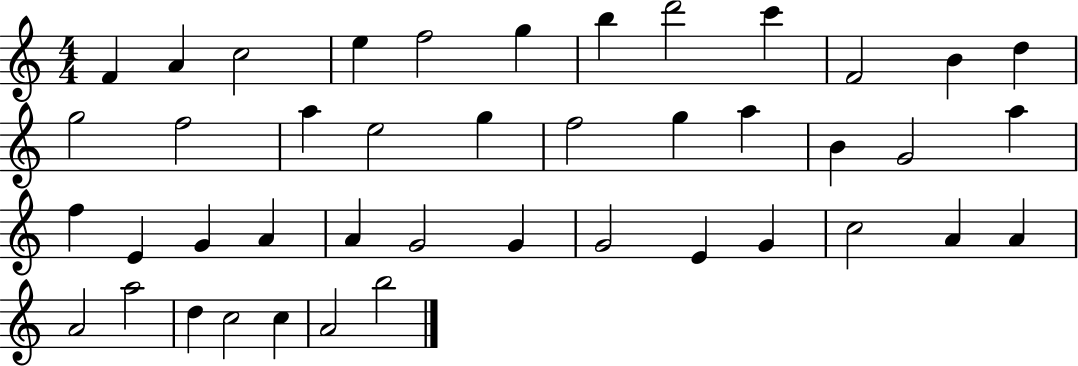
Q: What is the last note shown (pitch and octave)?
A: B5